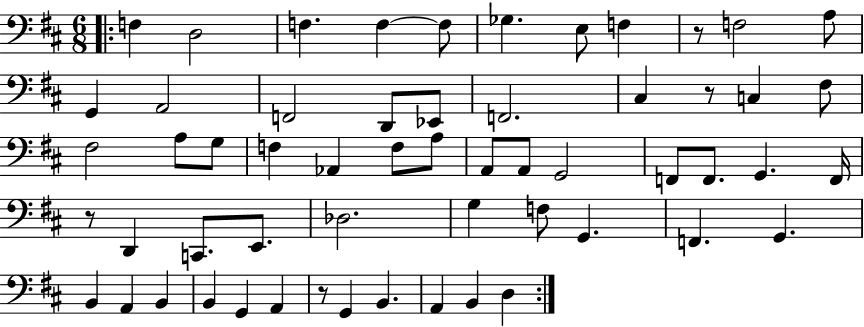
{
  \clef bass
  \numericTimeSignature
  \time 6/8
  \key d \major
  \repeat volta 2 { \bar ".|:" f4 d2 | f4. f4~ f8 | ges4. e8 f4 | r8 f2 a8 | \break g,4 a,2 | f,2 d,8 ees,8 | f,2. | cis4 r8 c4 fis8 | \break fis2 a8 g8 | f4 aes,4 f8 a8 | a,8 a,8 g,2 | f,8 f,8. g,4. f,16 | \break r8 d,4 c,8. e,8. | des2. | g4 f8 g,4. | f,4. g,4. | \break b,4 a,4 b,4 | b,4 g,4 a,4 | r8 g,4 b,4. | a,4 b,4 d4 | \break }
}